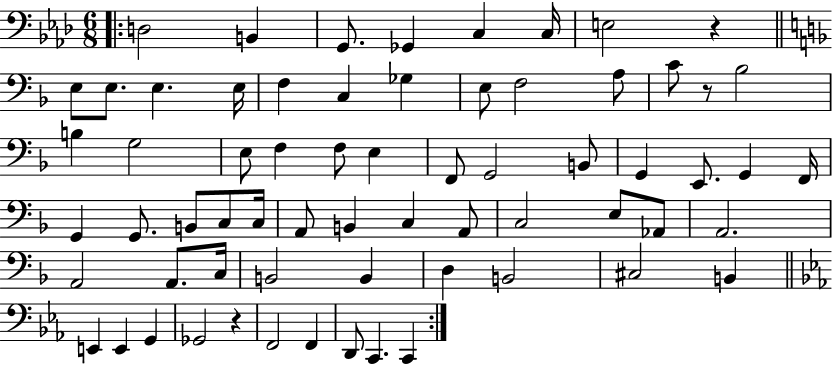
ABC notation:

X:1
T:
M:6/8
L:1/8
K:Ab clef=bass
|: =D,4 =B,,2 | G,,3/2 _G,,2 C,2 C,/2 | =E,4 z2 ||
K:F clef=bass
E, E,3/2 E,3 E,/2 | F,2 C,2 _G,2 | E, F,4 A, | C z B,4 |
=B,2 G,4 | E, F,2 F, E,2 | F,, G,,4 =B,, | G,,2 E,,3/2 G,,2 F,,/2 |
G,,2 G,,3/2 =B,, C, C,/2 | A,, =B,,2 C,2 A,, | C,4 E, _A,, | A,,6 |
A,,4 A,,3/2 C,/2 | =B,,4 =B,,2 | D,2 =B,,4 | ^C,4 =B,,2 ||
K:Eb clef=bass
=E,,2 =E,,2 G,,2 | _G,,4 z2 | F,,4 F,,2 | D,, C,,3 C,,2 :|